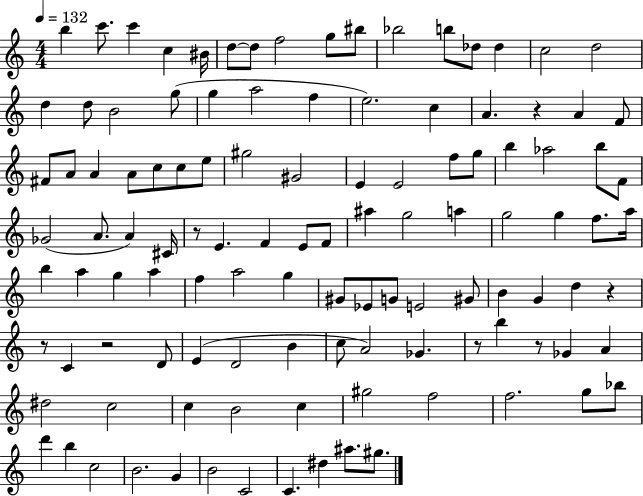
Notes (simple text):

B5/q C6/e. C6/q C5/q B#4/s D5/e D5/e F5/h G5/e B#5/e Bb5/h B5/e Db5/e Db5/q C5/h D5/h D5/q D5/e B4/h G5/e G5/q A5/h F5/q E5/h. C5/q A4/q. R/q A4/q F4/e F#4/e A4/e A4/q A4/e C5/e C5/e E5/e G#5/h G#4/h E4/q E4/h F5/e G5/e B5/q Ab5/h B5/e F4/e Gb4/h A4/e. A4/q C#4/s R/e E4/q. F4/q E4/e F4/e A#5/q G5/h A5/q G5/h G5/q F5/e. A5/s B5/q A5/q G5/q A5/q F5/q A5/h G5/q G#4/e Eb4/e G4/e E4/h G#4/e B4/q G4/q D5/q R/q R/e C4/q R/h D4/e E4/q D4/h B4/q C5/e A4/h Gb4/q. R/e B5/q R/e Gb4/q A4/q D#5/h C5/h C5/q B4/h C5/q G#5/h F5/h F5/h. G5/e Bb5/e D6/q B5/q C5/h B4/h. G4/q B4/h C4/h C4/q. D#5/q A#5/e. G#5/e.